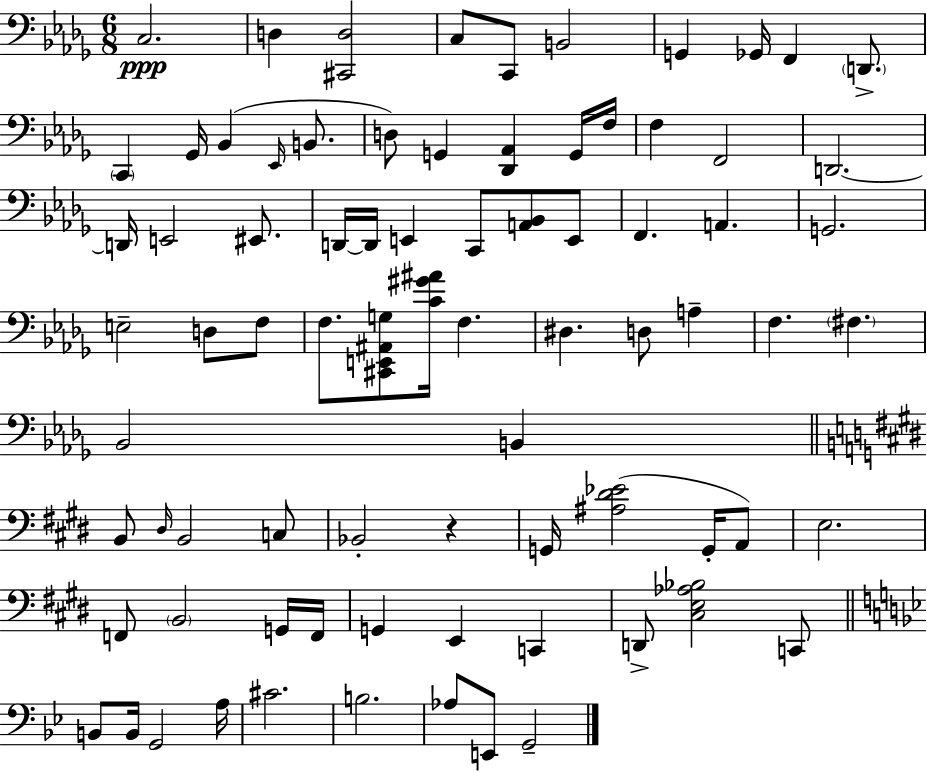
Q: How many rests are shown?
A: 1